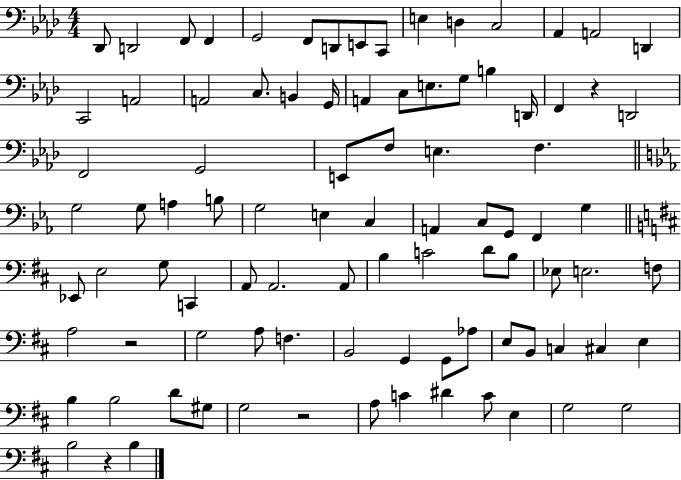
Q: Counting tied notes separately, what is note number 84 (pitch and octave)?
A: E3